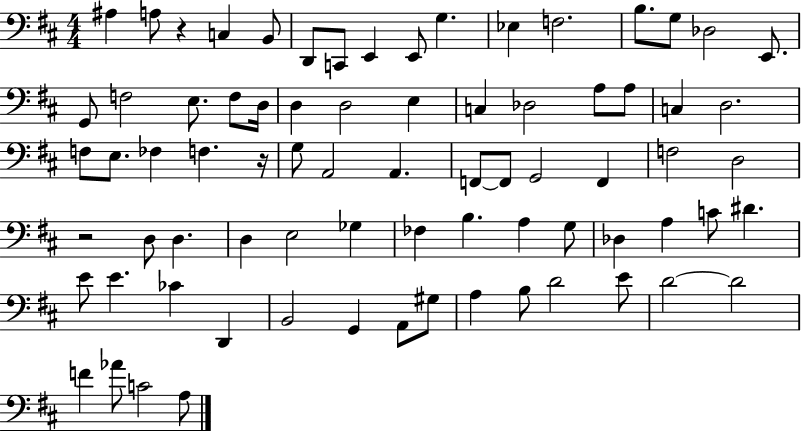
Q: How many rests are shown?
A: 3